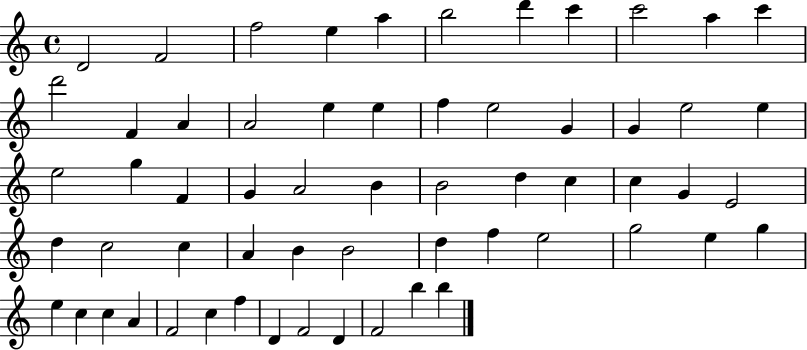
{
  \clef treble
  \time 4/4
  \defaultTimeSignature
  \key c \major
  d'2 f'2 | f''2 e''4 a''4 | b''2 d'''4 c'''4 | c'''2 a''4 c'''4 | \break d'''2 f'4 a'4 | a'2 e''4 e''4 | f''4 e''2 g'4 | g'4 e''2 e''4 | \break e''2 g''4 f'4 | g'4 a'2 b'4 | b'2 d''4 c''4 | c''4 g'4 e'2 | \break d''4 c''2 c''4 | a'4 b'4 b'2 | d''4 f''4 e''2 | g''2 e''4 g''4 | \break e''4 c''4 c''4 a'4 | f'2 c''4 f''4 | d'4 f'2 d'4 | f'2 b''4 b''4 | \break \bar "|."
}